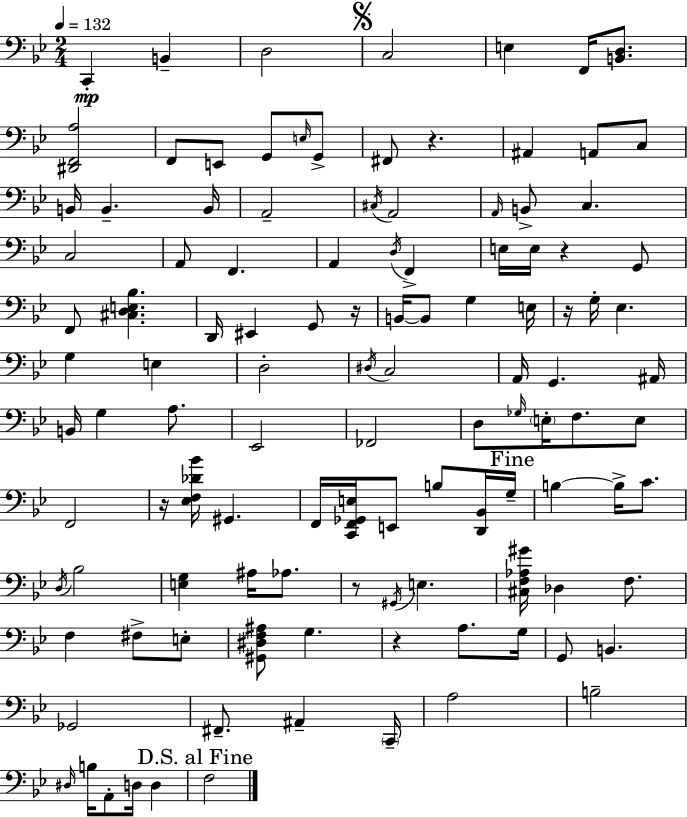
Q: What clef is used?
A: bass